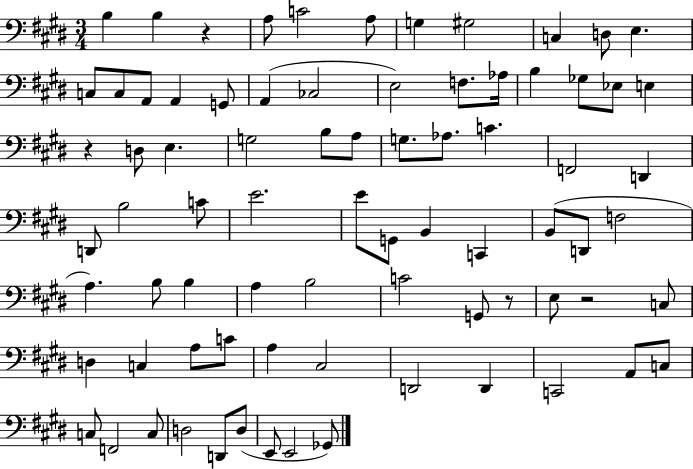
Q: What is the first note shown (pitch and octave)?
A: B3